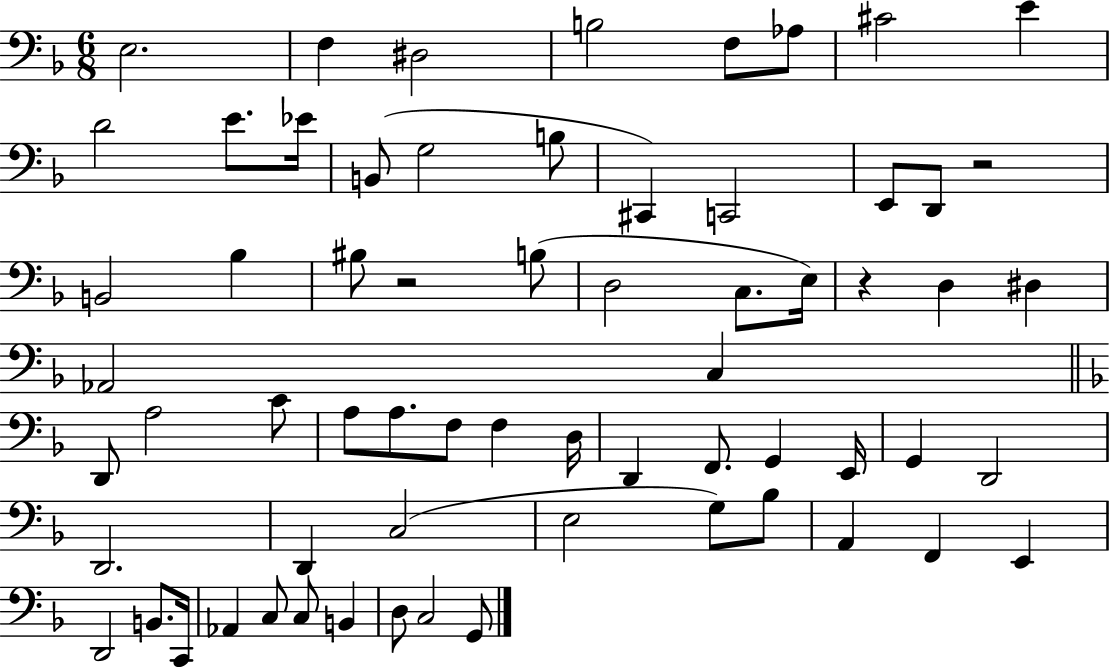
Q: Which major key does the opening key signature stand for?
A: F major